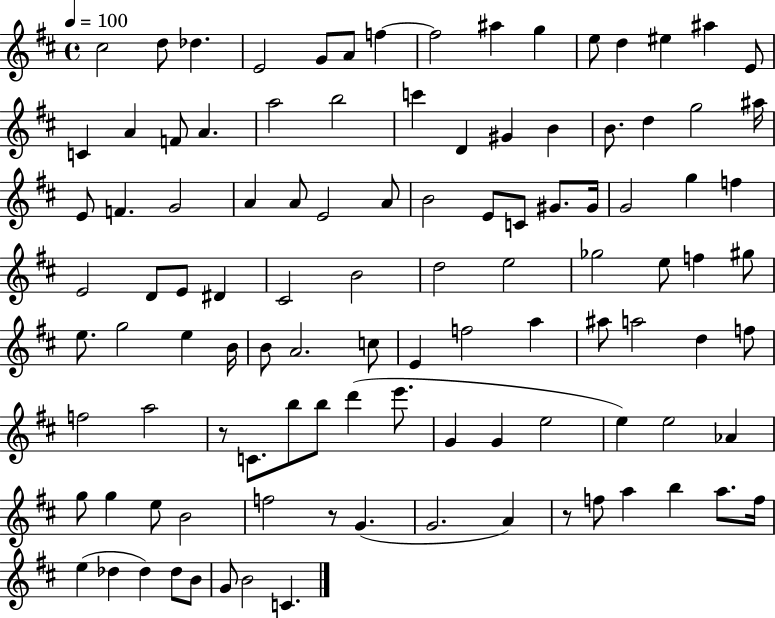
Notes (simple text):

C#5/h D5/e Db5/q. E4/h G4/e A4/e F5/q F5/h A#5/q G5/q E5/e D5/q E#5/q A#5/q E4/e C4/q A4/q F4/e A4/q. A5/h B5/h C6/q D4/q G#4/q B4/q B4/e. D5/q G5/h A#5/s E4/e F4/q. G4/h A4/q A4/e E4/h A4/e B4/h E4/e C4/e G#4/e. G#4/s G4/h G5/q F5/q E4/h D4/e E4/e D#4/q C#4/h B4/h D5/h E5/h Gb5/h E5/e F5/q G#5/e E5/e. G5/h E5/q B4/s B4/e A4/h. C5/e E4/q F5/h A5/q A#5/e A5/h D5/q F5/e F5/h A5/h R/e C4/e. B5/e B5/e D6/q E6/e. G4/q G4/q E5/h E5/q E5/h Ab4/q G5/e G5/q E5/e B4/h F5/h R/e G4/q. G4/h. A4/q R/e F5/e A5/q B5/q A5/e. F5/s E5/q Db5/q Db5/q Db5/e B4/e G4/e B4/h C4/q.